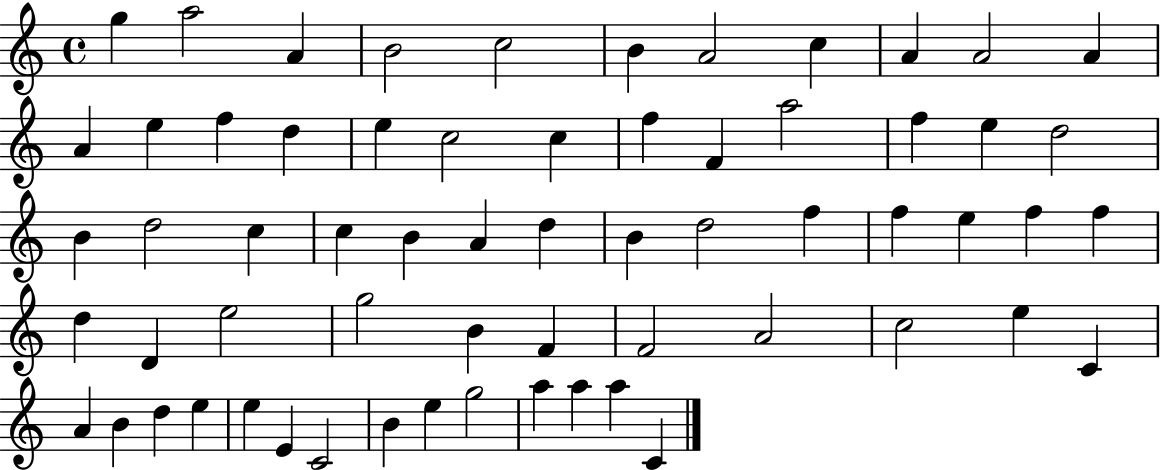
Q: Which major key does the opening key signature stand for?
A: C major